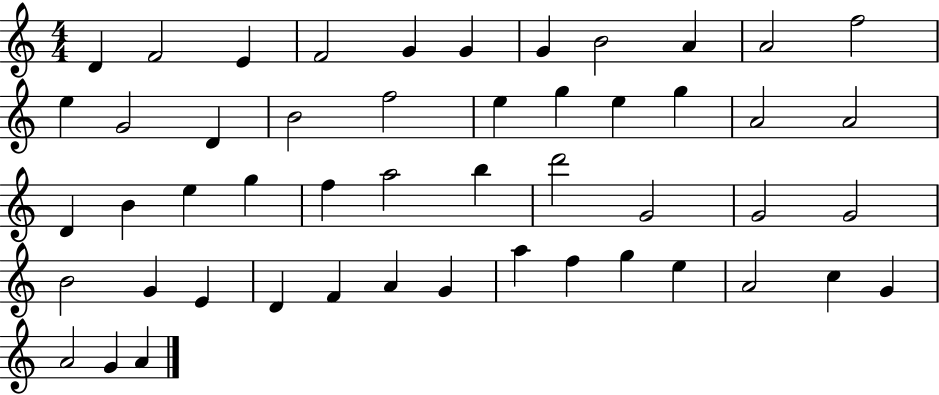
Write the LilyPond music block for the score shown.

{
  \clef treble
  \numericTimeSignature
  \time 4/4
  \key c \major
  d'4 f'2 e'4 | f'2 g'4 g'4 | g'4 b'2 a'4 | a'2 f''2 | \break e''4 g'2 d'4 | b'2 f''2 | e''4 g''4 e''4 g''4 | a'2 a'2 | \break d'4 b'4 e''4 g''4 | f''4 a''2 b''4 | d'''2 g'2 | g'2 g'2 | \break b'2 g'4 e'4 | d'4 f'4 a'4 g'4 | a''4 f''4 g''4 e''4 | a'2 c''4 g'4 | \break a'2 g'4 a'4 | \bar "|."
}